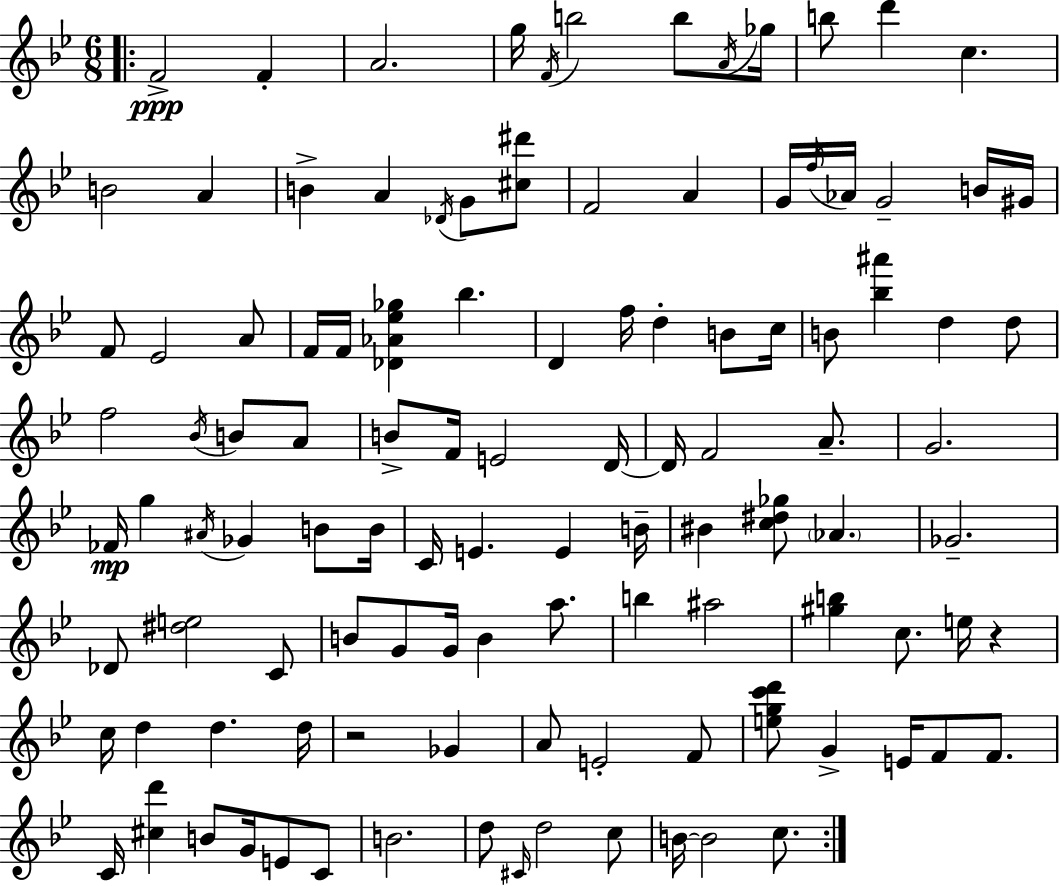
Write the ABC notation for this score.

X:1
T:
M:6/8
L:1/8
K:Bb
|: !ppp!!accent!F4 .F2 | A6 | g/2 {/F/2} =b4 =b {/A/2} _g/2 | =b d'2 c3 |
=B4 A2 | !accent!=B2 A2 {/_D/2} G [^c^d'] | F4 A2 | G/2 {/f/2} _A/2 !tenuto!G4 =B/2 ^G/2 |
F E4 A | F/2 F/2 [_D_Ae_g]2 b3 | D2 f/2 .d2 =B c/2 | =B [_b^a']2 d2 d |
f4 {/B/2} =B A | !accent!=B F/2 =E4 D/2- | D/2 F4 !tenuto!A3/2 | G6 |
!mp!_F/2 g2 {/^A/2} _G2 =B =B/2 | C/2 =E3 =E2 !tenuto!=B/2 | ^B2 [c^d_g] _A3 | !tenuto!_G6 |
_D [^d=e]4 C | =B G G/2 =B2 a3/2 | =b2 ^a4 | [^g=b]2 c3/2 =e/2 z2 |
c/2 d2 d3 d/2 | z4 _G2 | A .=E4 F | [=egc'd'] !accent!G2 =E/2 F F3/2 |
C/2 [^cd']2 =B G/2 =E =C | =B6 | d {^C/2} d4 =c | =B/2- =B4 c3/2 :|